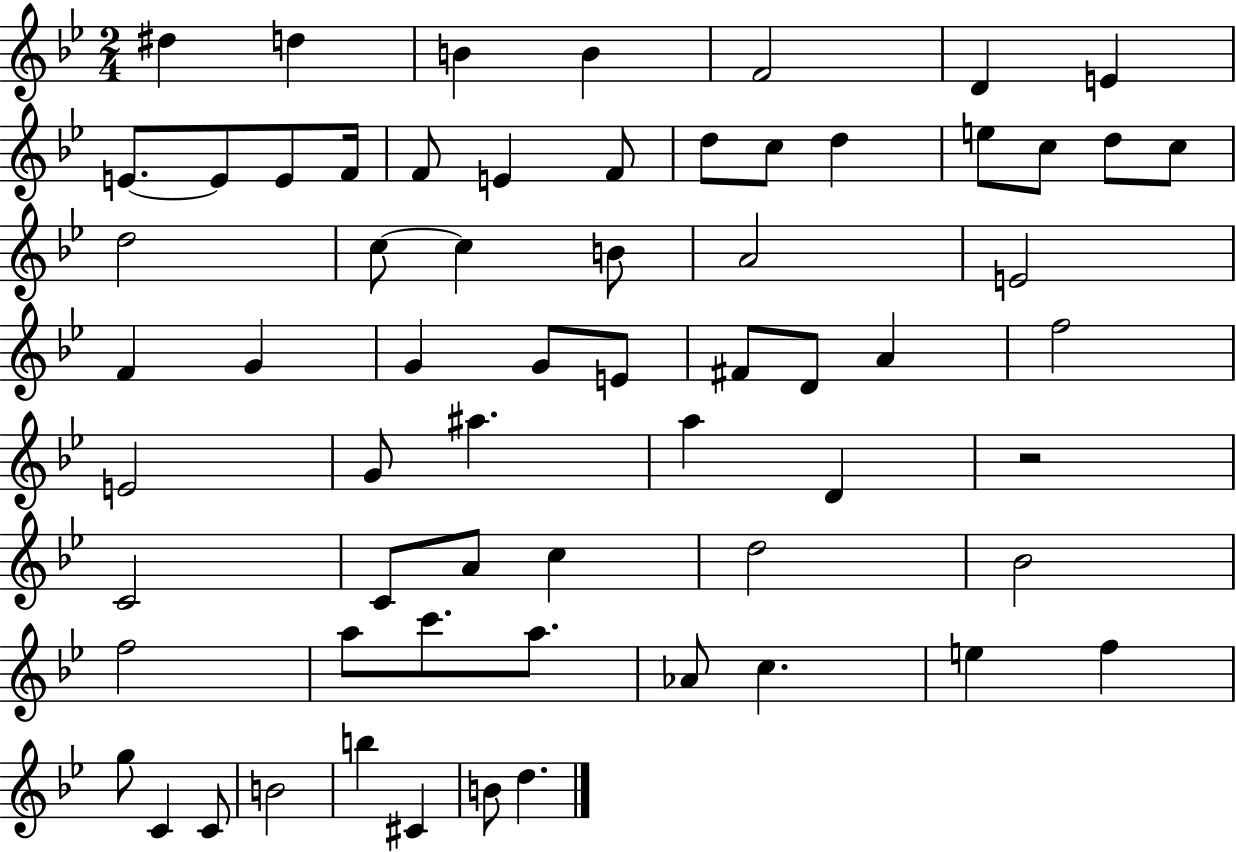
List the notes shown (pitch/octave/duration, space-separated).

D#5/q D5/q B4/q B4/q F4/h D4/q E4/q E4/e. E4/e E4/e F4/s F4/e E4/q F4/e D5/e C5/e D5/q E5/e C5/e D5/e C5/e D5/h C5/e C5/q B4/e A4/h E4/h F4/q G4/q G4/q G4/e E4/e F#4/e D4/e A4/q F5/h E4/h G4/e A#5/q. A5/q D4/q R/h C4/h C4/e A4/e C5/q D5/h Bb4/h F5/h A5/e C6/e. A5/e. Ab4/e C5/q. E5/q F5/q G5/e C4/q C4/e B4/h B5/q C#4/q B4/e D5/q.